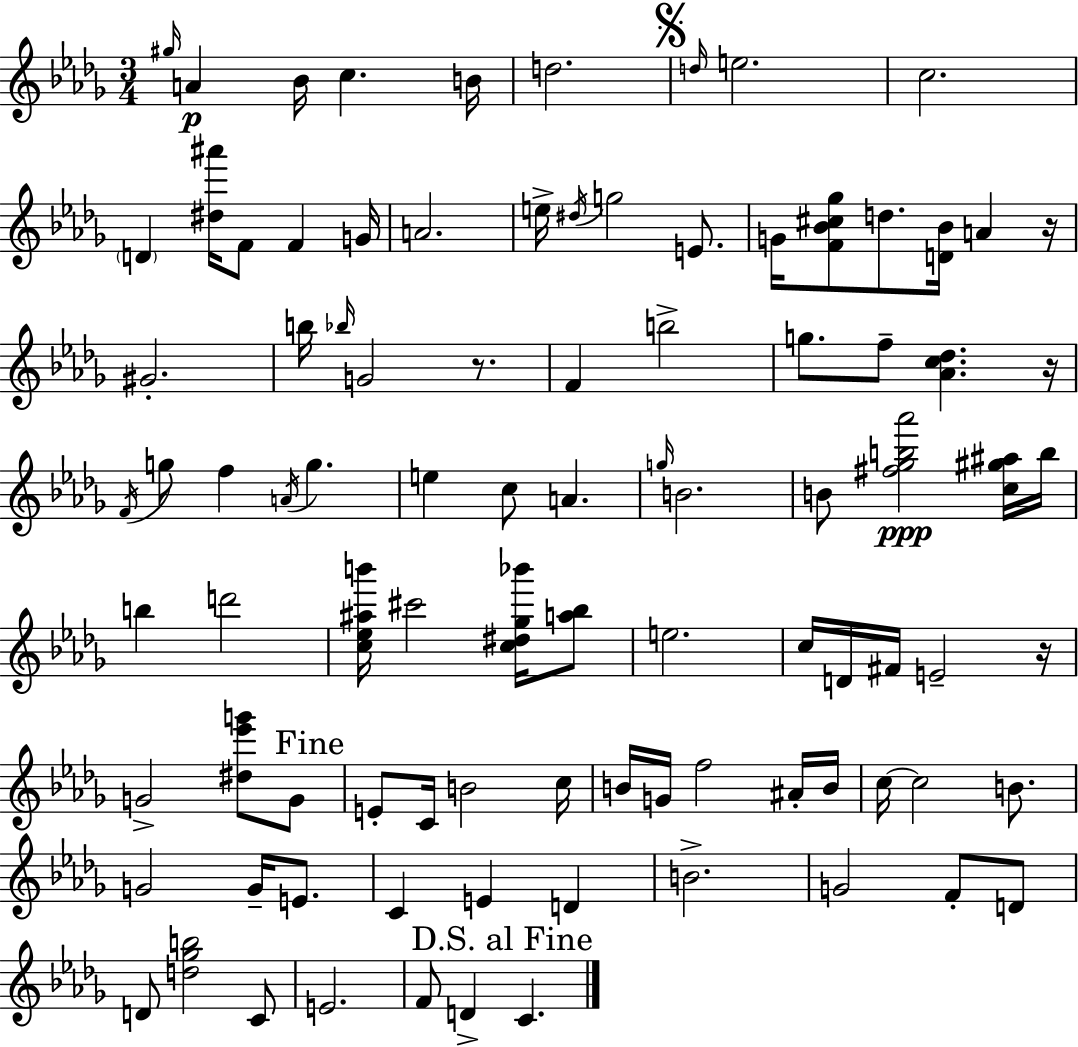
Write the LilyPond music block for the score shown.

{
  \clef treble
  \numericTimeSignature
  \time 3/4
  \key bes \minor
  \grace { gis''16 }\p a'4 bes'16 c''4. b'16 | d''2. | \mark \markup { \musicglyph "scripts.segno" } \grace { d''16 } e''2. | c''2. | \break \parenthesize d'4 <dis'' ais'''>16 f'8 f'4 g'16 | a'2. | e''16-> \acciaccatura { dis''16 } g''2 e'8. | g'16 <f' bes' cis'' ges''>8 d''8. <d' bes'>16 a'4 r16 | \break gis'2.-. | b''16 \grace { bes''16 } g'2 r8. | f'4 b''2-> | g''8. f''8-- <aes' c'' des''>4. r16 | \break \acciaccatura { f'16 } g''8 f''4 \acciaccatura { a'16 } g''4. | e''4 c''8 a'4. | \grace { g''16 } b'2. | b'8 <fis'' ges'' b'' aes'''>2\ppp <c'' gis'' ais''>16 b''16 | \break b''4 d'''2 | <c'' ees'' ais'' b'''>16 cis'''2 <c'' dis'' ges'' bes'''>16 <a'' bes''>8 | e''2. | c''16 d'16 fis'16 e'2-- r16 | \break g'2-> <dis'' ees''' g'''>8 g'8 | \once \override Score.RehearsalMark.break-visibility = #begin-of-line-invisible \once \override Score.RehearsalMark.self-alignment-X = #RIGHT \mark "Fine" e'8-. c'16 b'2 c''16 | b'16 g'16 f''2 ais'16-. b'16 | c''16~ c''2 b'8. | \break g'2 g'16-- e'8. | c'4 e'4 d'4 | b'2.-> | g'2 f'8-. d'8 | \break d'8 <d'' ges'' b''>2 c'8 | e'2. | f'8 d'4-> c'4. | \once \override Score.RehearsalMark.break-visibility = #begin-of-line-invisible \once \override Score.RehearsalMark.self-alignment-X = #RIGHT \mark "D.S. al Fine" \bar "|."
}